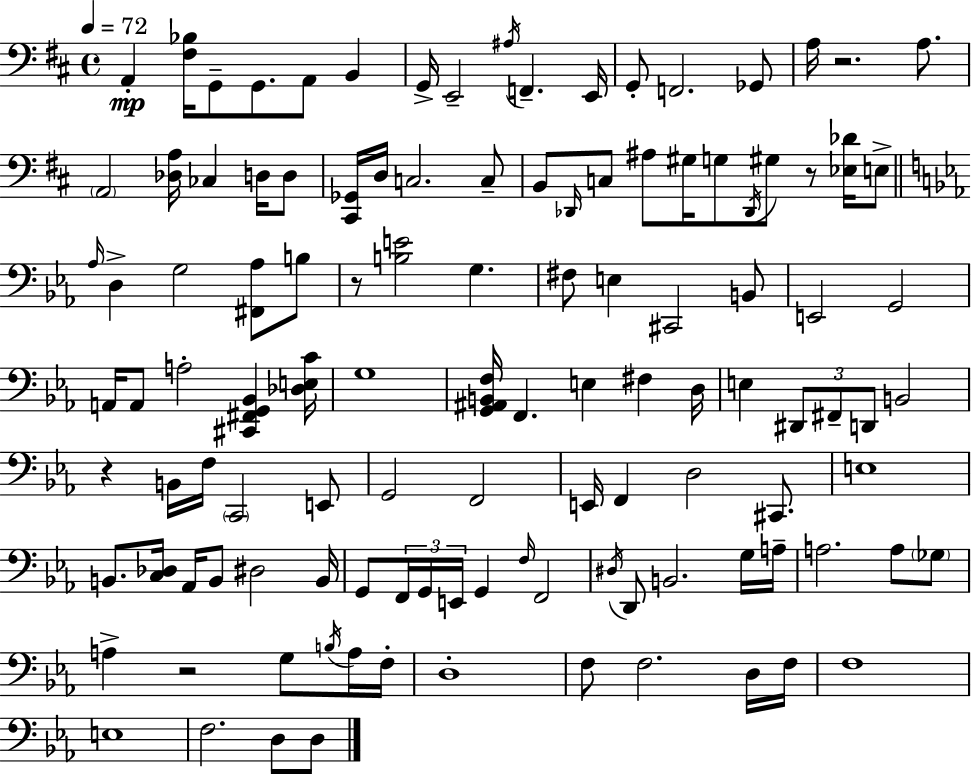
{
  \clef bass
  \time 4/4
  \defaultTimeSignature
  \key d \major
  \tempo 4 = 72
  a,4-.\mp <fis bes>16 g,8-- g,8. a,8 b,4 | g,16-> e,2-- \acciaccatura { ais16 } f,4.-- e,16 | g,8-. f,2. ges,8 | a16 r2. a8. | \break \parenthesize a,2 <des a>16 ces4 d16 d8 | <cis, ges,>16 d16 c2. c8-- | b,8 \grace { des,16 } c8 ais8 gis16 g8 \acciaccatura { des,16 } gis8 r8 <ees des'>16 e8-> | \bar "||" \break \key ees \major \grace { aes16 } d4-> g2 <fis, aes>8 b8 | r8 <b e'>2 g4. | fis8 e4 cis,2 b,8 | e,2 g,2 | \break a,16 a,8 a2-. <cis, fis, g, bes,>4 <des e c'>16 | g1 | <g, ais, b, f>16 f,4. e4 fis4 d16 | e4 \tuplet 3/2 { dis,8 fis,8-- d,8 } b,2 | \break r4 b,16 f16 \parenthesize c,2 e,8 | g,2 f,2 | e,16 f,4 d2 cis,8. | e1 | \break b,8. <c des>16 aes,16 b,8 dis2 b,16 | g,8 \tuplet 3/2 { f,16 g,16 e,16 } g,4 \grace { f16 } f,2 | \acciaccatura { dis16 } d,8 b,2. g16 a16-- | a2. a8 \parenthesize ges8 | \break a4-> r2 g8 \acciaccatura { b16 } a16 f16-. | d1-. | f8 f2. d16 f16 | f1 | \break e1 | f2. d8 d8 | \bar "|."
}